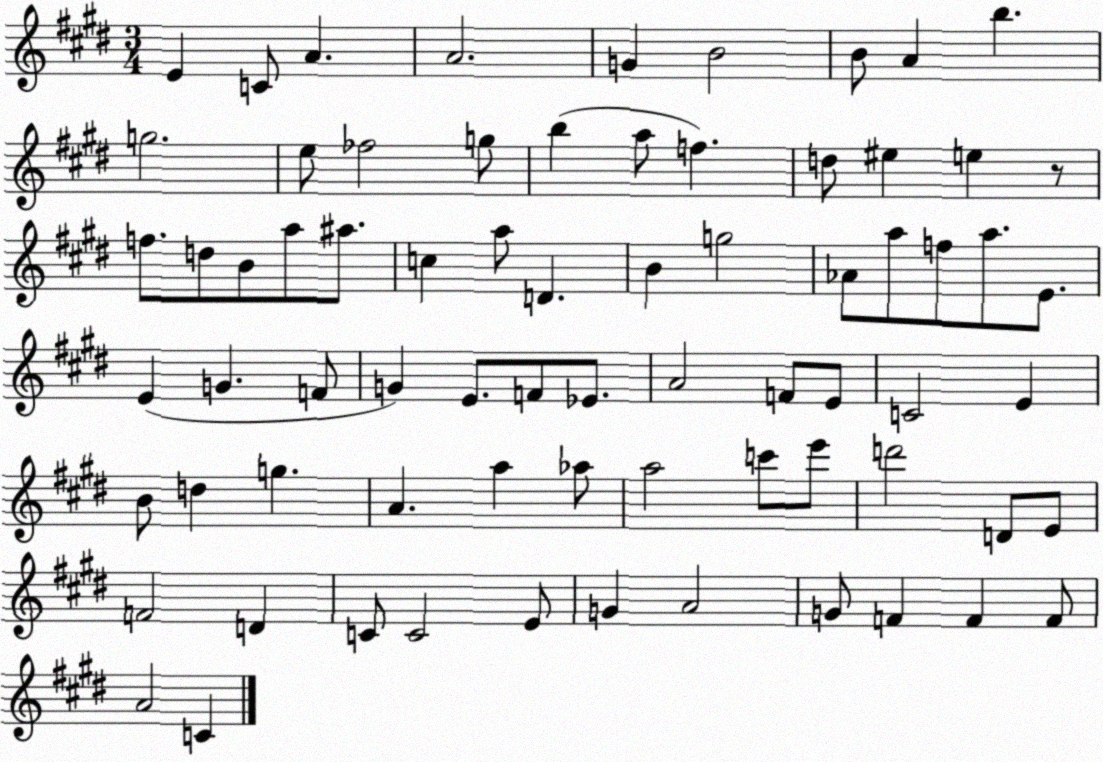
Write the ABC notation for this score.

X:1
T:
M:3/4
L:1/8
K:E
E2 =C A3 | A6 | =G2 B4 | B A2 b3 |
=g6 | e _f4 =g | (b2 a =f3) | =d ^e2 =e2 z |
=f3/2 =d B a ^a3/2 | =c2 a =D3 | B2 =g4 | _A =a =f =a3/2 E3/2 |
(E2 =G3 =F | =G2) E3/2 =F _E3/2 | A4 =F E | =C4 E2 |
B =d2 =g3 | A3 a2 _a | a4 =c' e' | =d'4 =D E |
=F4 =D2 | =C =C4 E | =G2 A4 | =G =F2 =F2 =F |
A4 =C2 |]